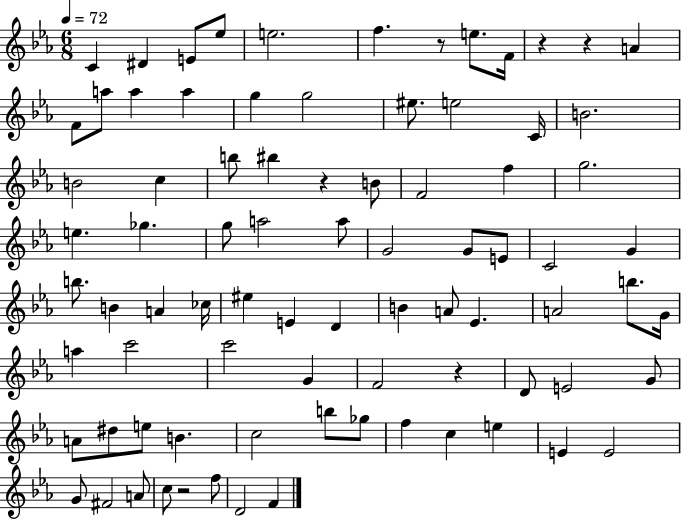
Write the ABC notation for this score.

X:1
T:
M:6/8
L:1/8
Q:1/4=72
K:Eb
C2 ^D2 =E _e | =e6 | f3 z =e3/2 F/2 | z2 z2 =A2 |
F =a =a2 =a2 | g2 g4 | ^e3/2 =e4 C/2 | =B6 |
=B4 c2 | =b ^b2 z2 =B | F4 f2 | g6 |
=e3 _g3 | g =a4 =a | G4 G =E | C4 G2 |
=b3/2 =B2 =A2 _c/2 | ^e2 =E2 D2 | =B2 =A E3 | =A4 =b3/2 G/2 |
=a2 c'4 | c'4 G2 | F4 z2 | D =E4 G |
=A ^d =e =B3 | c4 =b _g | f2 c2 =e2 | =E2 =E4 |
G ^F4 =A | c z4 f | D4 F2 |]